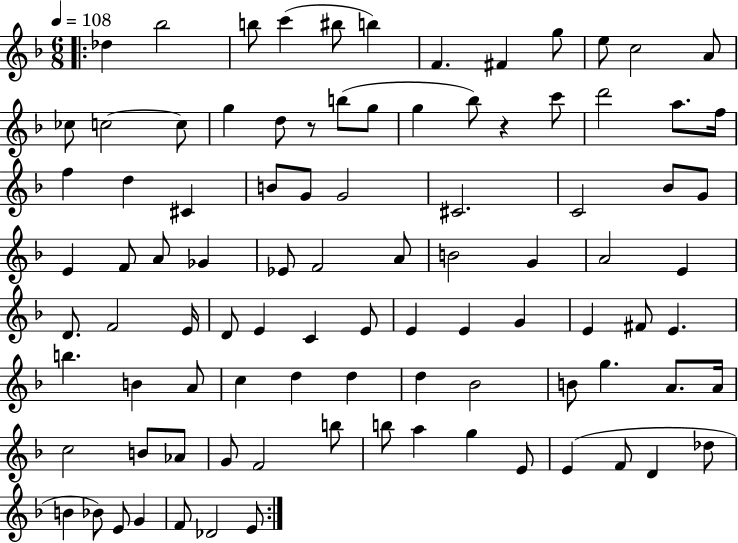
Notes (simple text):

Db5/q Bb5/h B5/e C6/q B#5/e B5/q F4/q. F#4/q G5/e E5/e C5/h A4/e Cb5/e C5/h C5/e G5/q D5/e R/e B5/e G5/e G5/q Bb5/e R/q C6/e D6/h A5/e. F5/s F5/q D5/q C#4/q B4/e G4/e G4/h C#4/h. C4/h Bb4/e G4/e E4/q F4/e A4/e Gb4/q Eb4/e F4/h A4/e B4/h G4/q A4/h E4/q D4/e. F4/h E4/s D4/e E4/q C4/q E4/e E4/q E4/q G4/q E4/q F#4/e E4/q. B5/q. B4/q A4/e C5/q D5/q D5/q D5/q Bb4/h B4/e G5/q. A4/e. A4/s C5/h B4/e Ab4/e G4/e F4/h B5/e B5/e A5/q G5/q E4/e E4/q F4/e D4/q Db5/e B4/q Bb4/e E4/e G4/q F4/e Db4/h E4/e